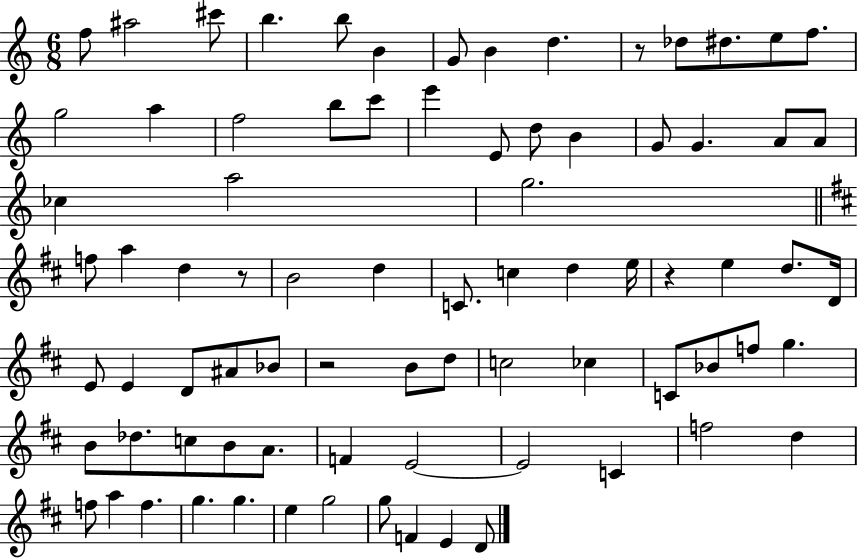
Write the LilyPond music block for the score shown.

{
  \clef treble
  \numericTimeSignature
  \time 6/8
  \key c \major
  f''8 ais''2 cis'''8 | b''4. b''8 b'4 | g'8 b'4 d''4. | r8 des''8 dis''8. e''8 f''8. | \break g''2 a''4 | f''2 b''8 c'''8 | e'''4 e'8 d''8 b'4 | g'8 g'4. a'8 a'8 | \break ces''4 a''2 | g''2. | \bar "||" \break \key b \minor f''8 a''4 d''4 r8 | b'2 d''4 | c'8. c''4 d''4 e''16 | r4 e''4 d''8. d'16 | \break e'8 e'4 d'8 ais'8 bes'8 | r2 b'8 d''8 | c''2 ces''4 | c'8 bes'8 f''8 g''4. | \break b'8 des''8. c''8 b'8 a'8. | f'4 e'2~ | e'2 c'4 | f''2 d''4 | \break f''8 a''4 f''4. | g''4. g''4. | e''4 g''2 | g''8 f'4 e'4 d'8 | \break \bar "|."
}